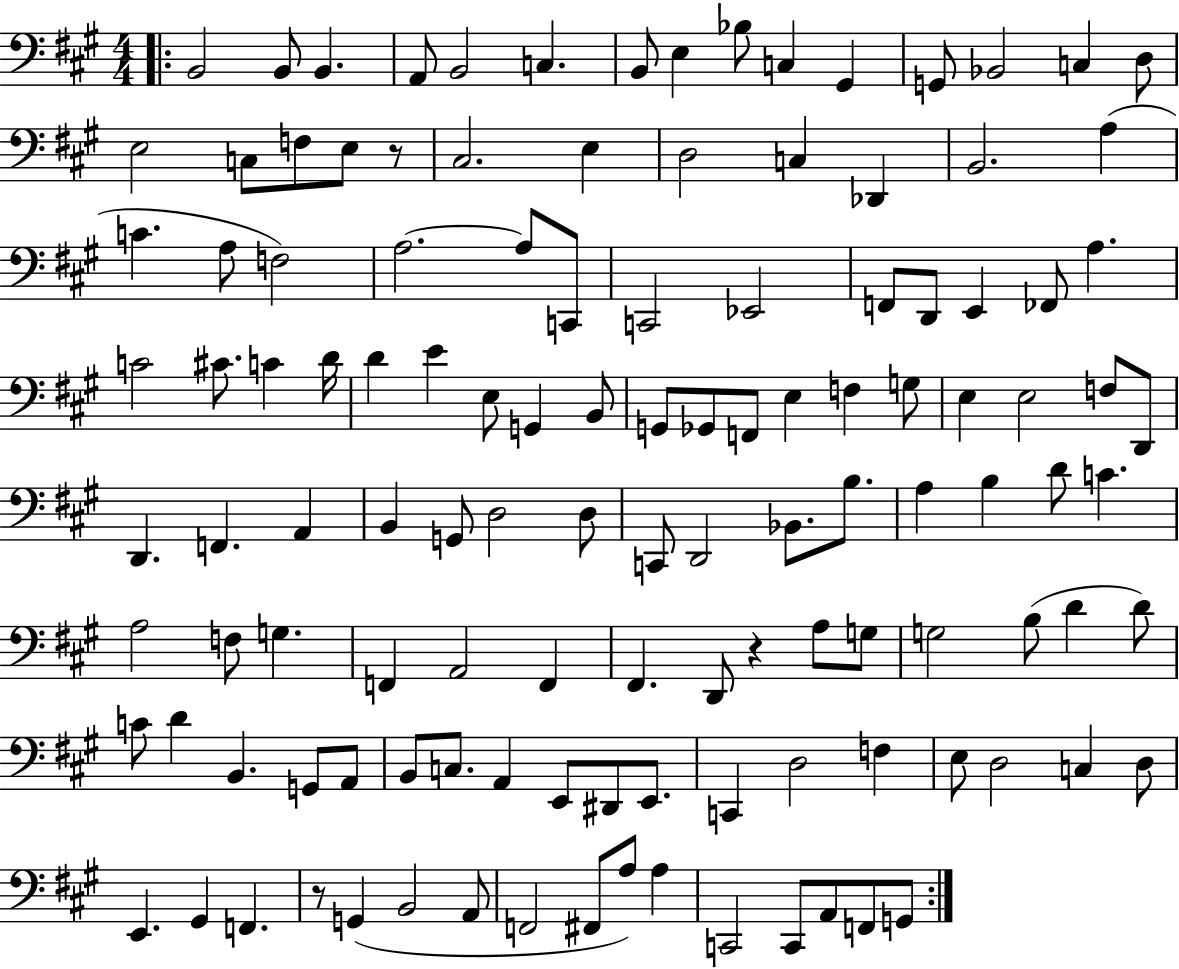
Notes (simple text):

B2/h B2/e B2/q. A2/e B2/h C3/q. B2/e E3/q Bb3/e C3/q G#2/q G2/e Bb2/h C3/q D3/e E3/h C3/e F3/e E3/e R/e C#3/h. E3/q D3/h C3/q Db2/q B2/h. A3/q C4/q. A3/e F3/h A3/h. A3/e C2/e C2/h Eb2/h F2/e D2/e E2/q Fb2/e A3/q. C4/h C#4/e. C4/q D4/s D4/q E4/q E3/e G2/q B2/e G2/e Gb2/e F2/e E3/q F3/q G3/e E3/q E3/h F3/e D2/e D2/q. F2/q. A2/q B2/q G2/e D3/h D3/e C2/e D2/h Bb2/e. B3/e. A3/q B3/q D4/e C4/q. A3/h F3/e G3/q. F2/q A2/h F2/q F#2/q. D2/e R/q A3/e G3/e G3/h B3/e D4/q D4/e C4/e D4/q B2/q. G2/e A2/e B2/e C3/e. A2/q E2/e D#2/e E2/e. C2/q D3/h F3/q E3/e D3/h C3/q D3/e E2/q. G#2/q F2/q. R/e G2/q B2/h A2/e F2/h F#2/e A3/e A3/q C2/h C2/e A2/e F2/e G2/e